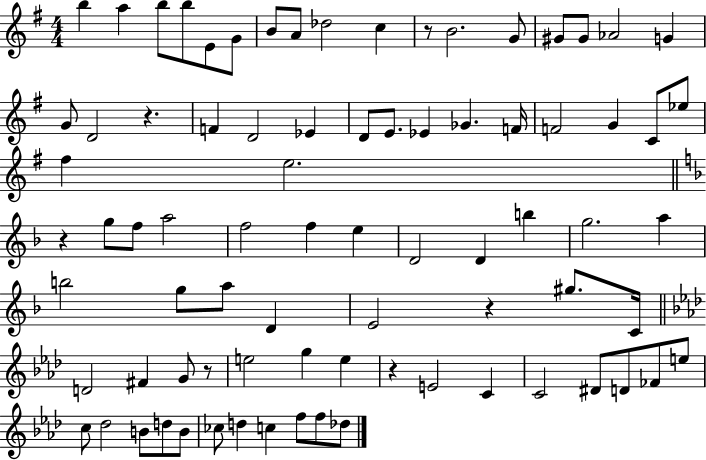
{
  \clef treble
  \numericTimeSignature
  \time 4/4
  \key g \major
  b''4 a''4 b''8 b''8 e'8 g'8 | b'8 a'8 des''2 c''4 | r8 b'2. g'8 | gis'8 gis'8 aes'2 g'4 | \break g'8 d'2 r4. | f'4 d'2 ees'4 | d'8 e'8. ees'4 ges'4. f'16 | f'2 g'4 c'8 ees''8 | \break fis''4 e''2. | \bar "||" \break \key f \major r4 g''8 f''8 a''2 | f''2 f''4 e''4 | d'2 d'4 b''4 | g''2. a''4 | \break b''2 g''8 a''8 d'4 | e'2 r4 gis''8. c'16 | \bar "||" \break \key f \minor d'2 fis'4 g'8 r8 | e''2 g''4 e''4 | r4 e'2 c'4 | c'2 dis'8 d'8 fes'8 e''8 | \break c''8 des''2 b'8 d''8 b'8 | ces''8 d''4 c''4 f''8 f''8 des''8 | \bar "|."
}